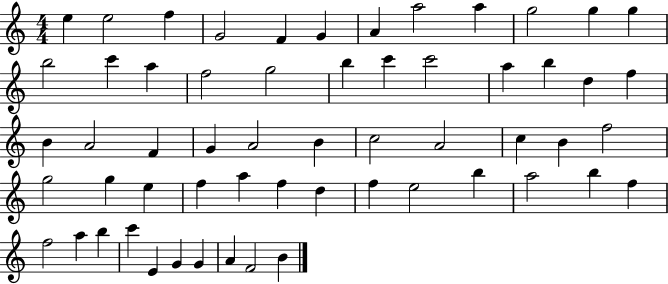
{
  \clef treble
  \numericTimeSignature
  \time 4/4
  \key c \major
  e''4 e''2 f''4 | g'2 f'4 g'4 | a'4 a''2 a''4 | g''2 g''4 g''4 | \break b''2 c'''4 a''4 | f''2 g''2 | b''4 c'''4 c'''2 | a''4 b''4 d''4 f''4 | \break b'4 a'2 f'4 | g'4 a'2 b'4 | c''2 a'2 | c''4 b'4 f''2 | \break g''2 g''4 e''4 | f''4 a''4 f''4 d''4 | f''4 e''2 b''4 | a''2 b''4 f''4 | \break f''2 a''4 b''4 | c'''4 e'4 g'4 g'4 | a'4 f'2 b'4 | \bar "|."
}